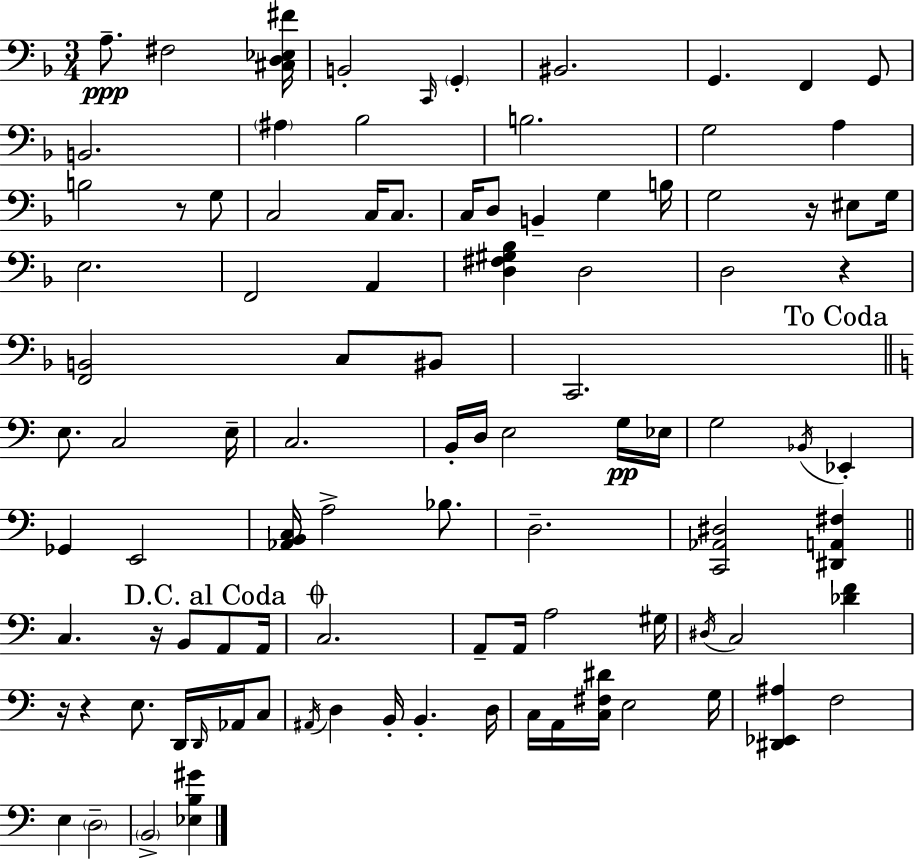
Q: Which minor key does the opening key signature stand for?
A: D minor